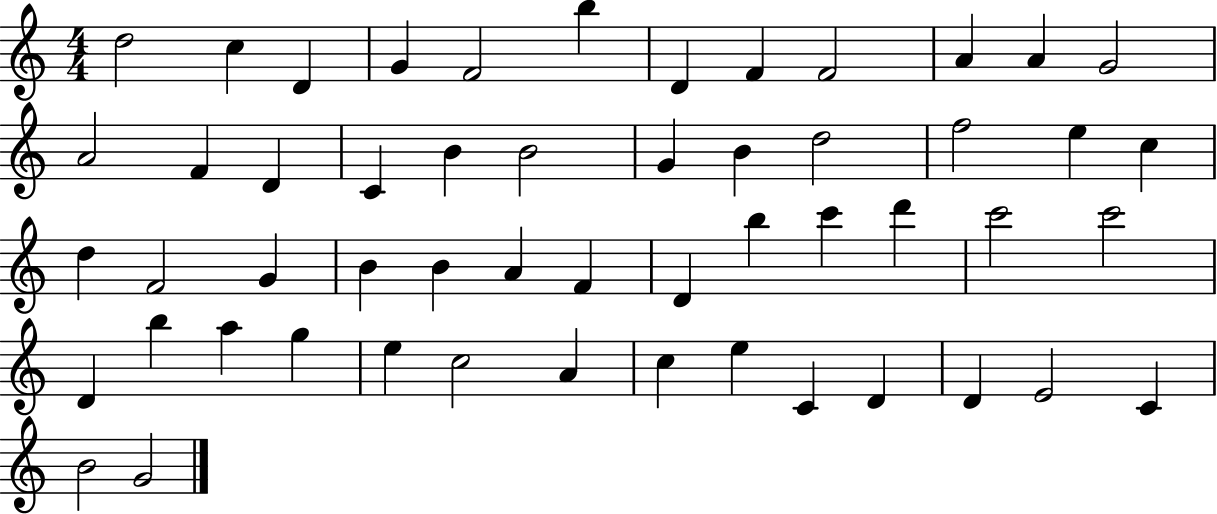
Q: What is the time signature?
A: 4/4